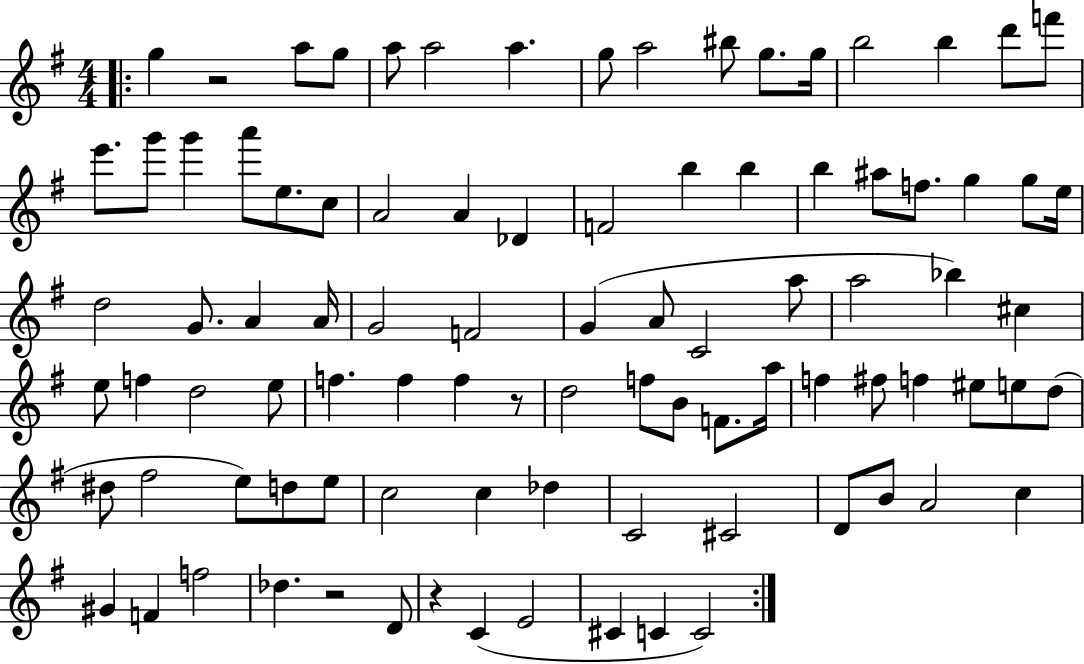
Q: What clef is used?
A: treble